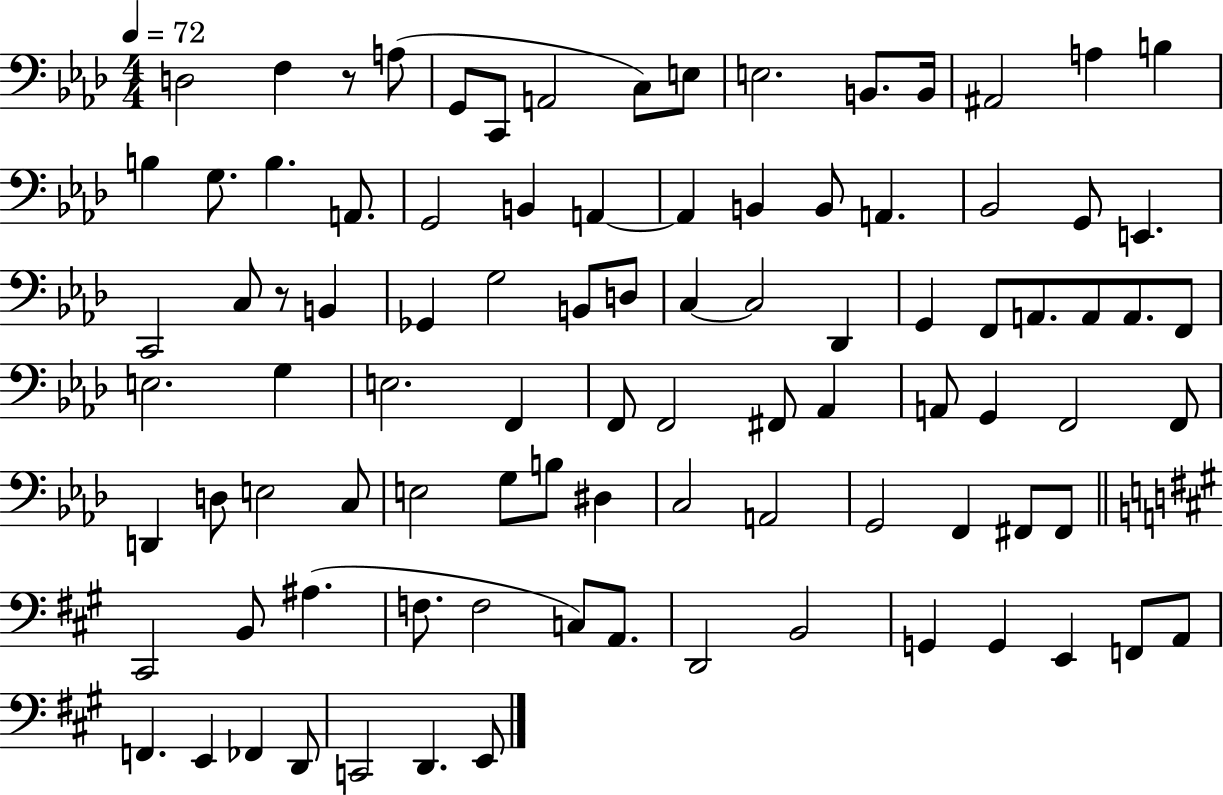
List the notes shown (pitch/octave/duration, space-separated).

D3/h F3/q R/e A3/e G2/e C2/e A2/h C3/e E3/e E3/h. B2/e. B2/s A#2/h A3/q B3/q B3/q G3/e. B3/q. A2/e. G2/h B2/q A2/q A2/q B2/q B2/e A2/q. Bb2/h G2/e E2/q. C2/h C3/e R/e B2/q Gb2/q G3/h B2/e D3/e C3/q C3/h Db2/q G2/q F2/e A2/e. A2/e A2/e. F2/e E3/h. G3/q E3/h. F2/q F2/e F2/h F#2/e Ab2/q A2/e G2/q F2/h F2/e D2/q D3/e E3/h C3/e E3/h G3/e B3/e D#3/q C3/h A2/h G2/h F2/q F#2/e F#2/e C#2/h B2/e A#3/q. F3/e. F3/h C3/e A2/e. D2/h B2/h G2/q G2/q E2/q F2/e A2/e F2/q. E2/q Fb2/q D2/e C2/h D2/q. E2/e